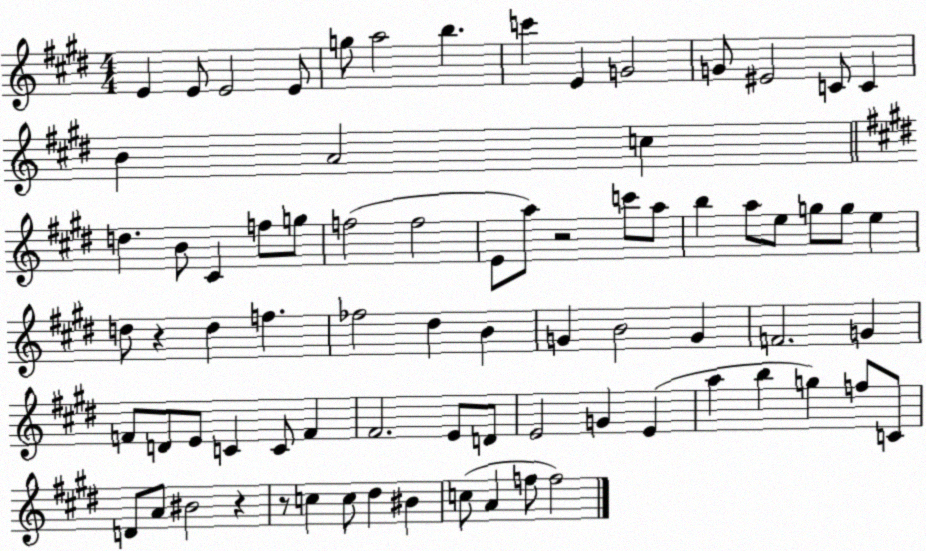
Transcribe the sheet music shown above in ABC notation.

X:1
T:
M:4/4
L:1/8
K:E
E2 E E4 E | =g a4 b3 | =c'2 E2 =G4 | =G ^E4 =C =C2 |
B2 A4 =c2 ||
K:E
=d3 B C2 =f =g | (=f4 =f4 | E a) z4 =c' a | b2 a e =g =g e2 |
=d z2 =d2 =f3 | _f4 d2 B2 | =G2 B4 =G2 | =F6 =G2 |
=F =D E =C2 =C =F2 | F6 E =D | E4 =G2 (E2 | a2 b2 =g2) =f =C |
=D A ^B4 z2 | z =c2 =c d2 ^B2 | (=c A2 =f =f4) |]